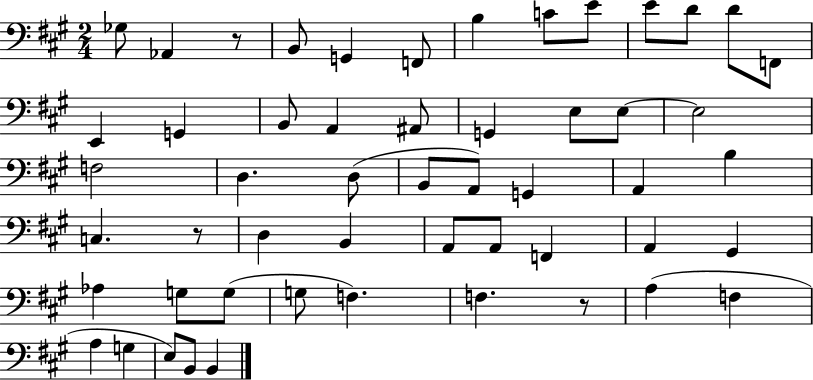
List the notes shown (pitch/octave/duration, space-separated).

Gb3/e Ab2/q R/e B2/e G2/q F2/e B3/q C4/e E4/e E4/e D4/e D4/e F2/e E2/q G2/q B2/e A2/q A#2/e G2/q E3/e E3/e E3/h F3/h D3/q. D3/e B2/e A2/e G2/q A2/q B3/q C3/q. R/e D3/q B2/q A2/e A2/e F2/q A2/q G#2/q Ab3/q G3/e G3/e G3/e F3/q. F3/q. R/e A3/q F3/q A3/q G3/q E3/e B2/e B2/q